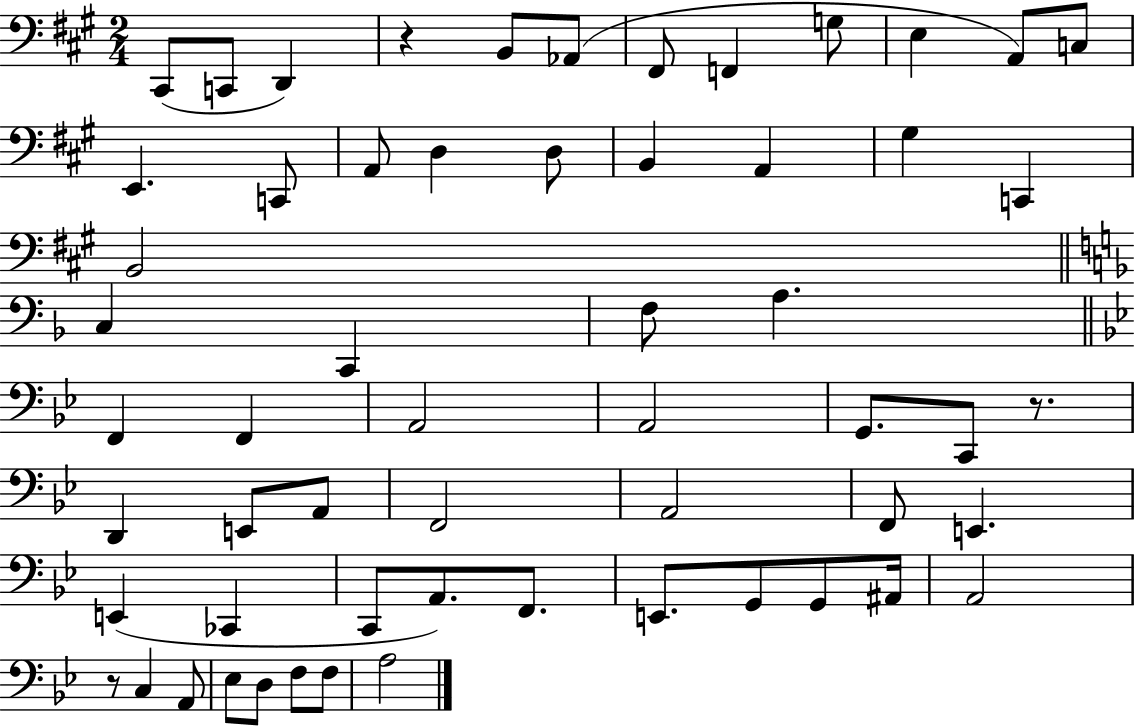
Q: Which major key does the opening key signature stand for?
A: A major